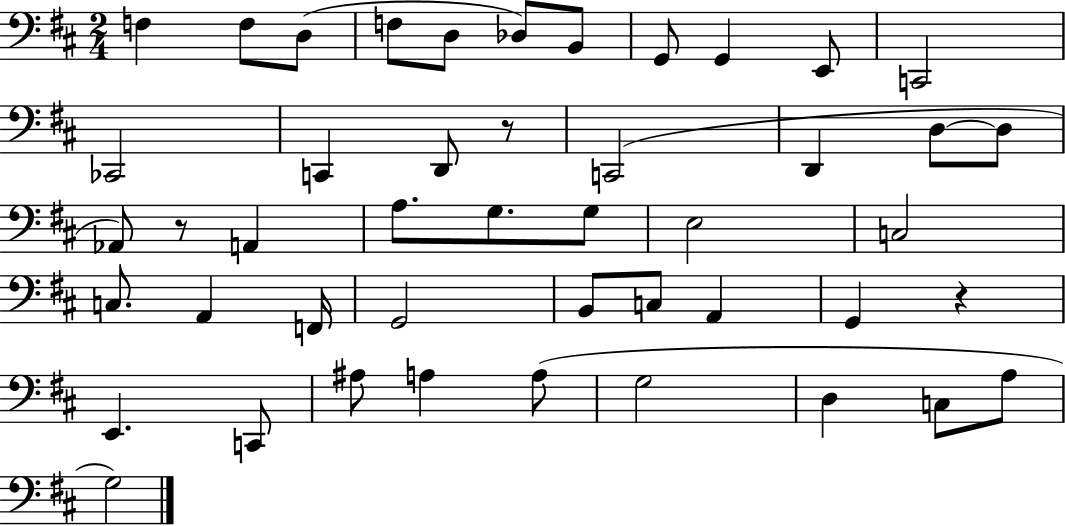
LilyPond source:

{
  \clef bass
  \numericTimeSignature
  \time 2/4
  \key d \major
  f4 f8 d8( | f8 d8 des8) b,8 | g,8 g,4 e,8 | c,2 | \break ces,2 | c,4 d,8 r8 | c,2( | d,4 d8~ d8 | \break aes,8) r8 a,4 | a8. g8. g8 | e2 | c2 | \break c8. a,4 f,16 | g,2 | b,8 c8 a,4 | g,4 r4 | \break e,4. c,8 | ais8 a4 a8( | g2 | d4 c8 a8 | \break g2) | \bar "|."
}